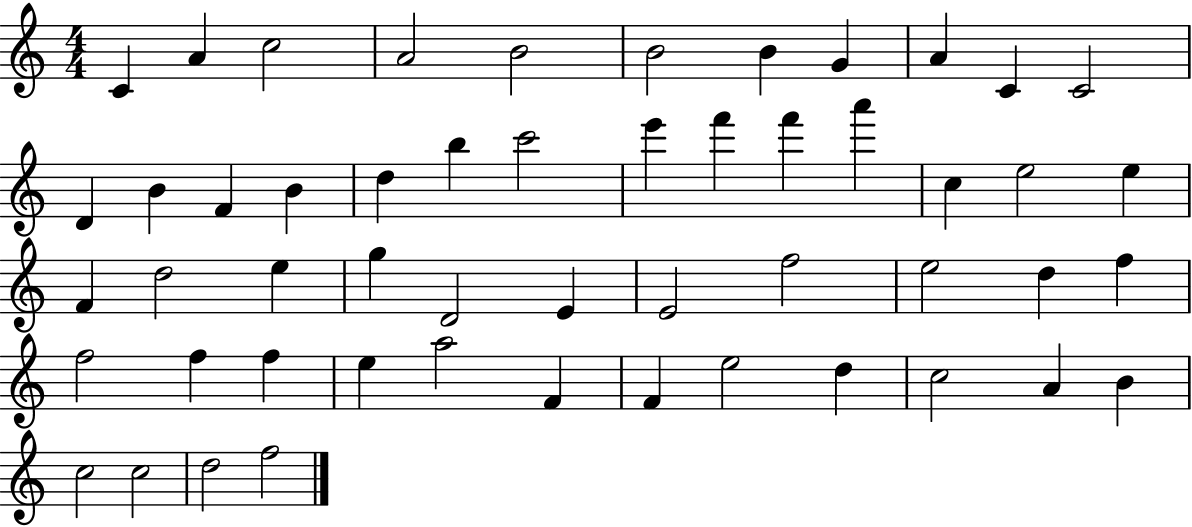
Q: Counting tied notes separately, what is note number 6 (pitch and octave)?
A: B4